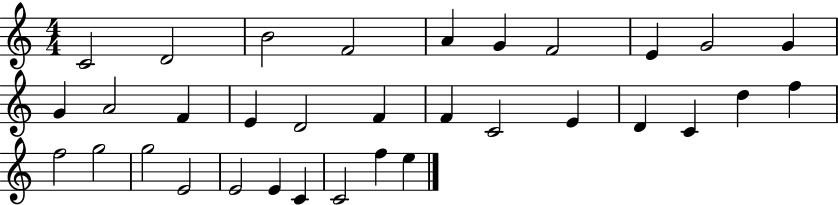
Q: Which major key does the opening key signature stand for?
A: C major